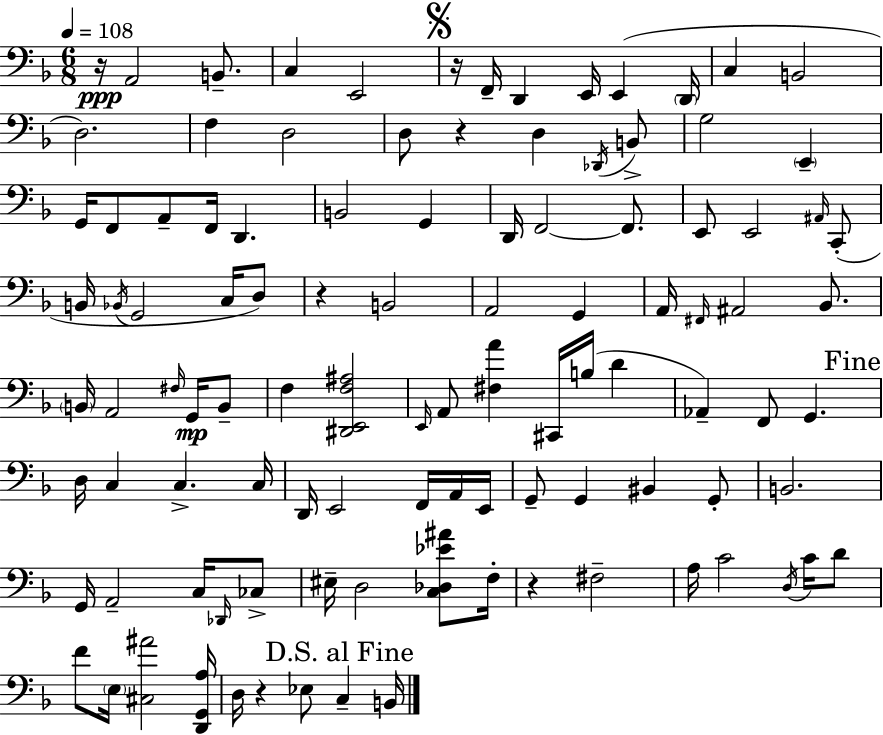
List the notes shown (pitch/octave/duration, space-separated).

R/s A2/h B2/e. C3/q E2/h R/s F2/s D2/q E2/s E2/q D2/s C3/q B2/h D3/h. F3/q D3/h D3/e R/q D3/q {Db2/s} B2/e G3/h E2/q G2/s F2/e A2/e F2/s D2/q. B2/h G2/q D2/s F2/h F2/e. E2/e E2/h {A#2/s} C2/e B2/s {Bb2/s} G2/h C3/s D3/e R/q B2/h A2/h G2/q A2/s {F#2/s} A#2/h Bb2/e. B2/s A2/h {F#3/s} G2/s B2/e F3/q [D#2,E2,F3,A#3]/h {E2/s} A2/e [F#3,A4]/q C#2/s B3/s D4/q Ab2/q F2/e G2/q. D3/s C3/q C3/q. C3/s D2/s E2/h F2/s A2/s E2/s G2/e G2/q B#2/q G2/e B2/h. G2/s A2/h C3/s {Db2/s} Cb3/e E#3/s D3/h [C3,Db3,Eb4,A#4]/e F3/s R/q F#3/h A3/s C4/h {D3/s} C4/s D4/e F4/e E3/s [C#3,A#4]/h [D2,G2,A3]/s D3/s R/q Eb3/e C3/q B2/s